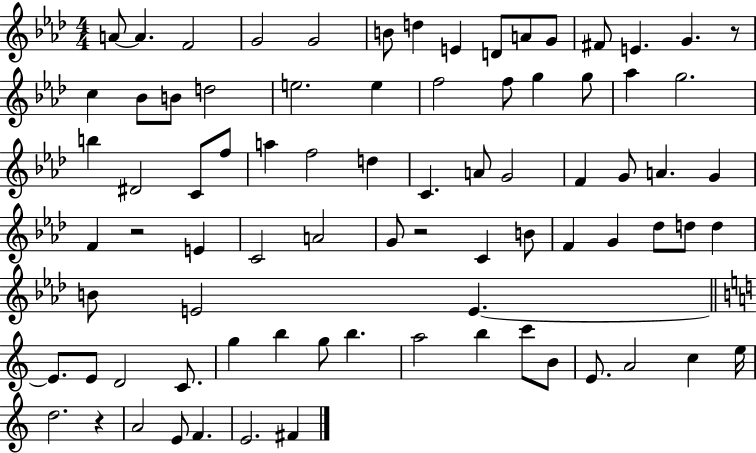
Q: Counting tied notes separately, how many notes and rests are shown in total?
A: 81